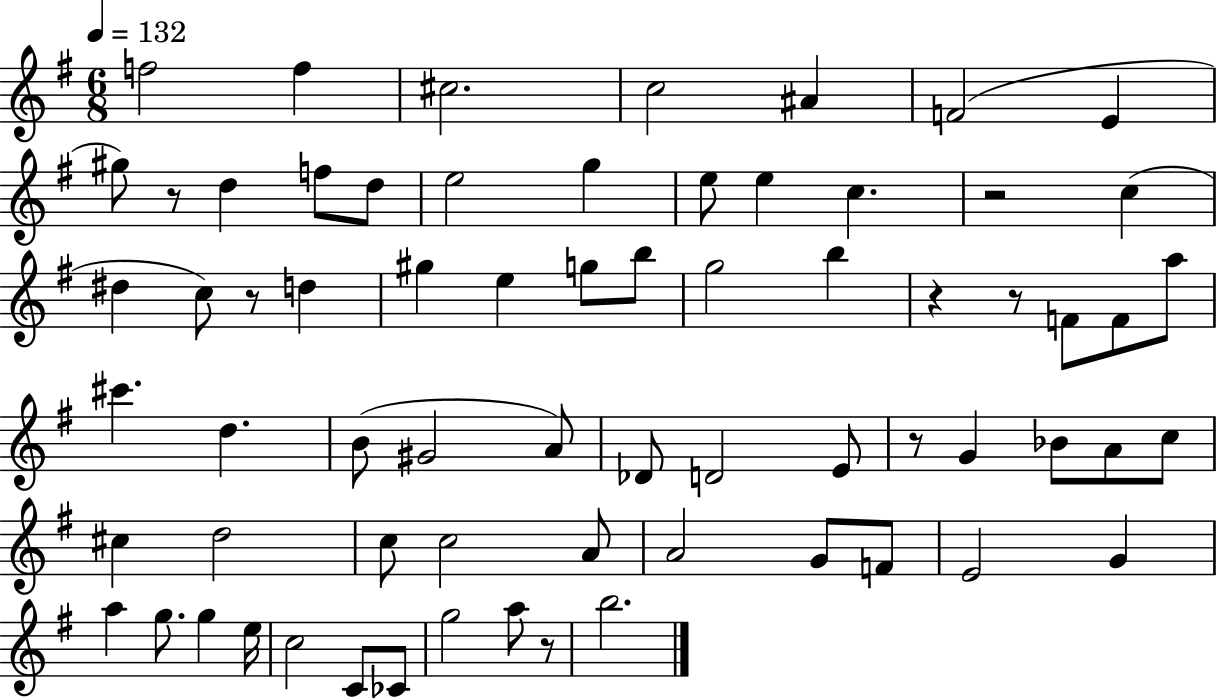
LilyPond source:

{
  \clef treble
  \numericTimeSignature
  \time 6/8
  \key g \major
  \tempo 4 = 132
  f''2 f''4 | cis''2. | c''2 ais'4 | f'2( e'4 | \break gis''8) r8 d''4 f''8 d''8 | e''2 g''4 | e''8 e''4 c''4. | r2 c''4( | \break dis''4 c''8) r8 d''4 | gis''4 e''4 g''8 b''8 | g''2 b''4 | r4 r8 f'8 f'8 a''8 | \break cis'''4. d''4. | b'8( gis'2 a'8) | des'8 d'2 e'8 | r8 g'4 bes'8 a'8 c''8 | \break cis''4 d''2 | c''8 c''2 a'8 | a'2 g'8 f'8 | e'2 g'4 | \break a''4 g''8. g''4 e''16 | c''2 c'8 ces'8 | g''2 a''8 r8 | b''2. | \break \bar "|."
}